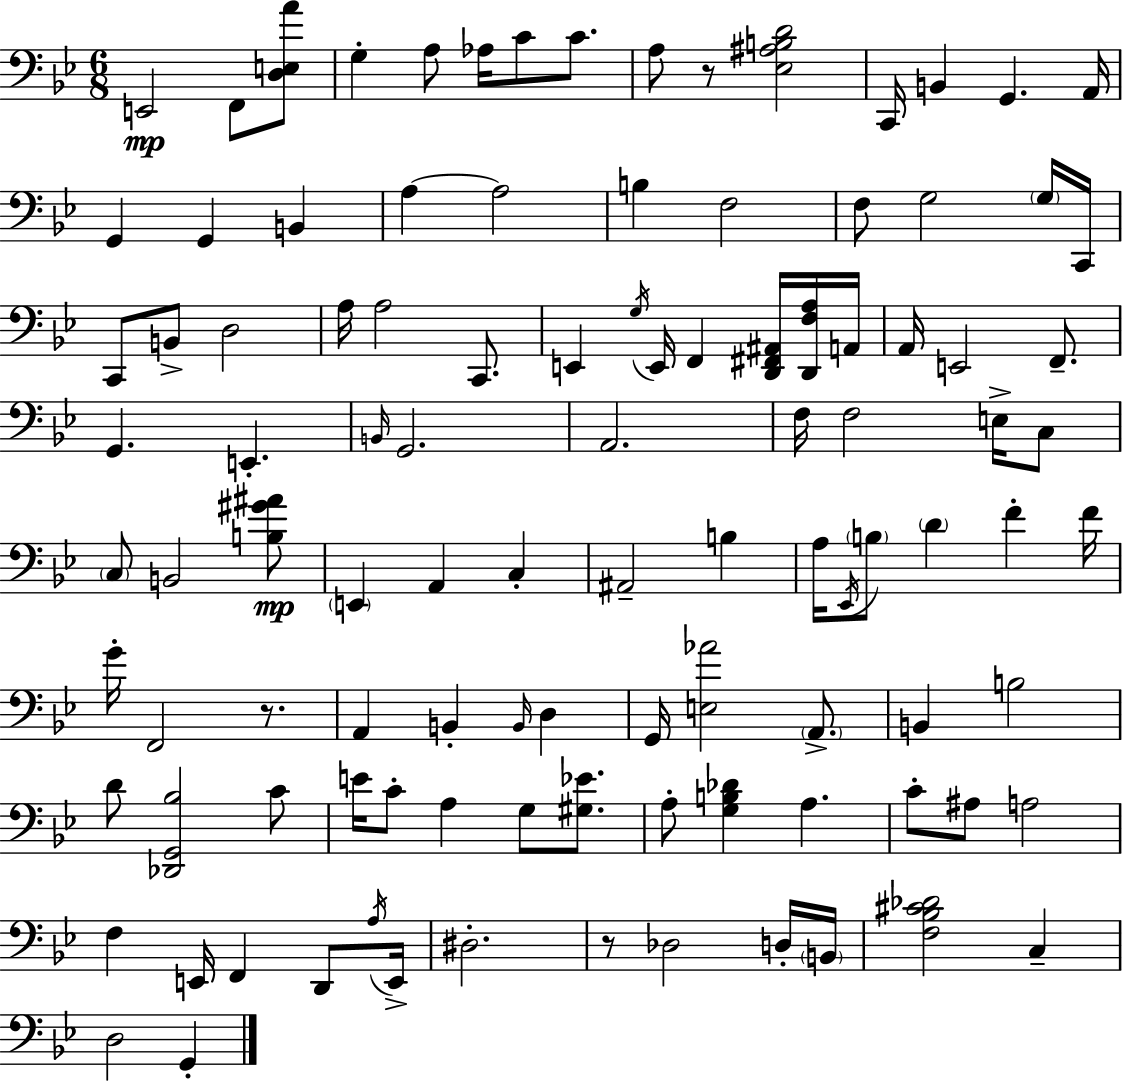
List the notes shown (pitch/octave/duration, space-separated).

E2/h F2/e [D3,E3,A4]/e G3/q A3/e Ab3/s C4/e C4/e. A3/e R/e [Eb3,A#3,B3,D4]/h C2/s B2/q G2/q. A2/s G2/q G2/q B2/q A3/q A3/h B3/q F3/h F3/e G3/h G3/s C2/s C2/e B2/e D3/h A3/s A3/h C2/e. E2/q {G3/s} E2/s F2/q [D2,F#2,A#2]/s [D2,F3,A3]/s A2/s A2/s E2/h F2/e. G2/q. E2/q. {B2/s} G2/h. A2/h. F3/s F3/h E3/s C3/e C3/e B2/h [B3,G#4,A#4]/e E2/q A2/q C3/q A#2/h B3/q A3/s {Eb2/s} B3/e D4/q F4/q F4/s G4/s F2/h R/e. A2/q B2/q {B2/s} D3/q G2/s [E3,Ab4]/h A2/e. B2/q B3/h D4/e [Db2,G2,Bb3]/h C4/e E4/s C4/e A3/q G3/e [G#3,Eb4]/e. A3/e [G3,B3,Db4]/q A3/q. C4/e A#3/e A3/h F3/q E2/s F2/q D2/e {A3/s} E2/s D#3/h. R/e Db3/h D3/s B2/s [F3,Bb3,C#4,Db4]/h C3/q D3/h G2/q